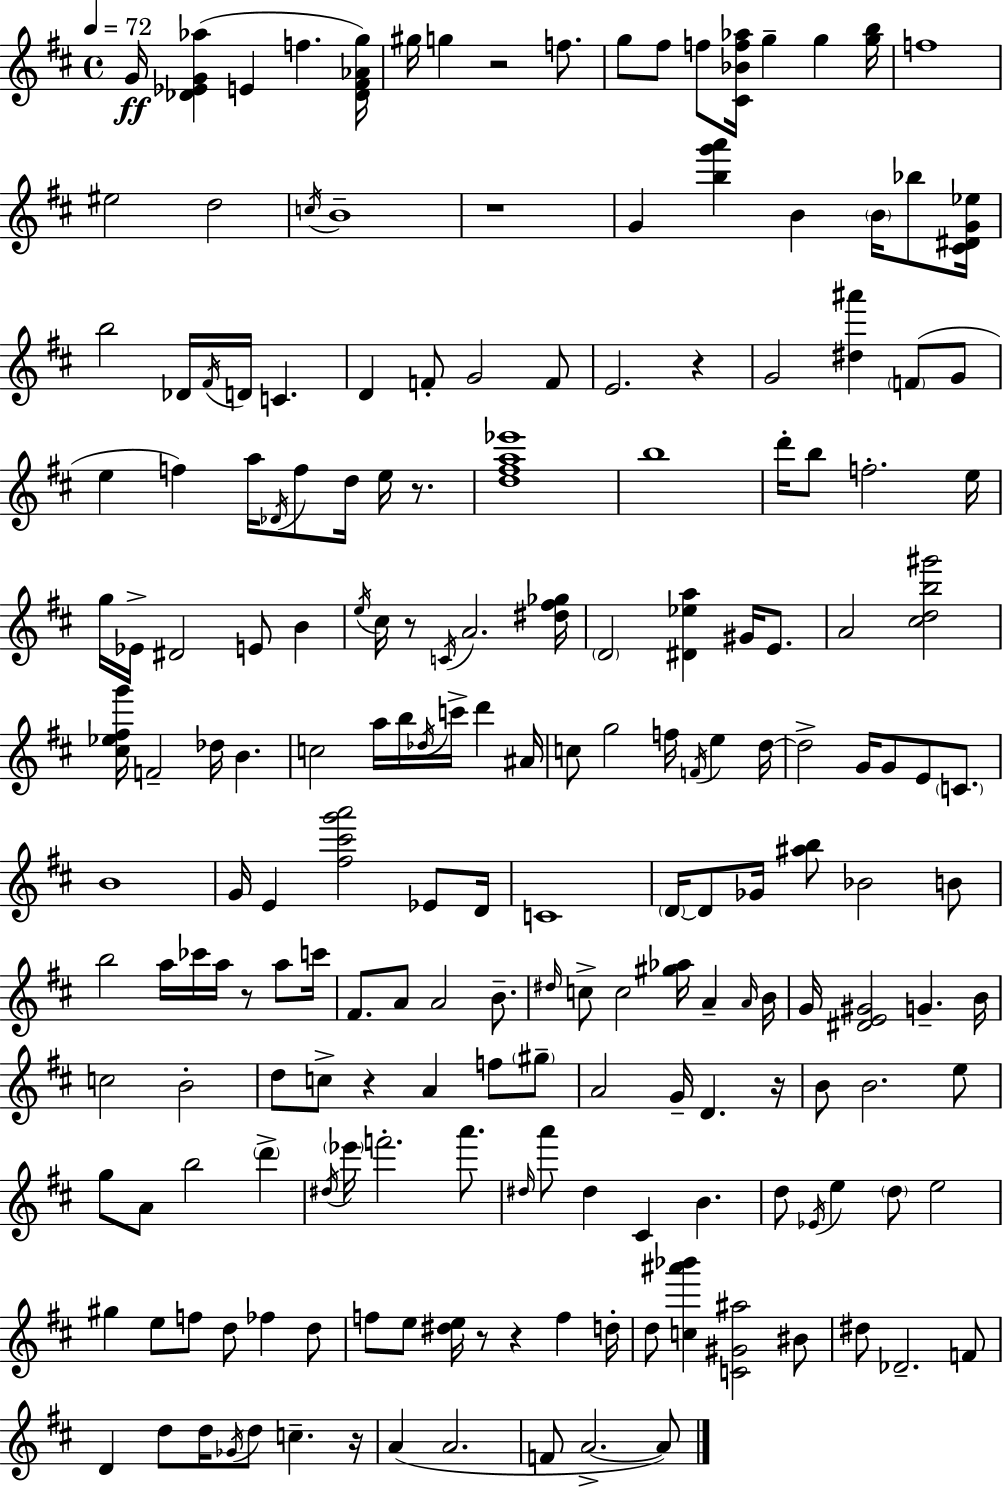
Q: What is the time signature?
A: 4/4